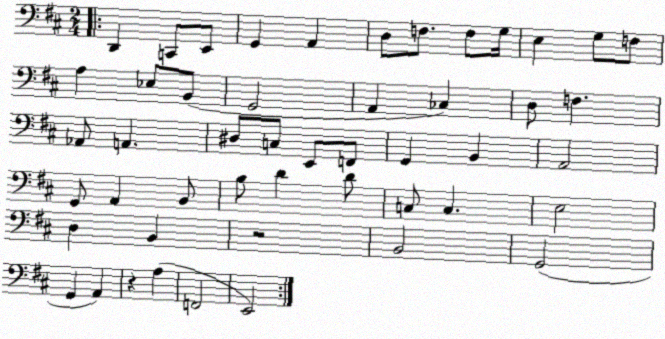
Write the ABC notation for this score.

X:1
T:
M:2/4
L:1/8
K:D clef=bass
|: D,,2 =C,, E,, | G,,2 A,,2 | D, =F,3/2 =F, G,/2 | E,2 G, =F, |
A,2 _E, (B,, | G,,4 | A,,2 _C,2) | D, =F,3 |
_A,, =A,,3 | ^D, =C, E,, =F,, | G,,2 B,,2 | A,,4 |
G,, A,,2 B,, | B, D2 D | =C, =C,3 | E,4 |
D,2 B,,2 | z4 | B,,4 | (G,,4 |
G,,2 A,,2) | z2 (A,2 | =F,,4 | E,,4) :|